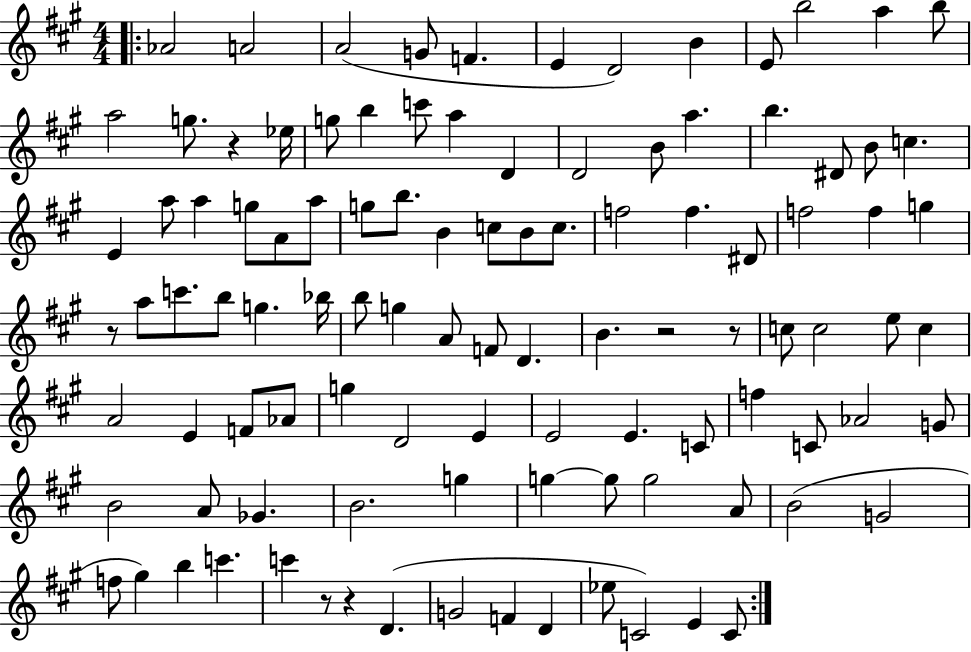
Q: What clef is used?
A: treble